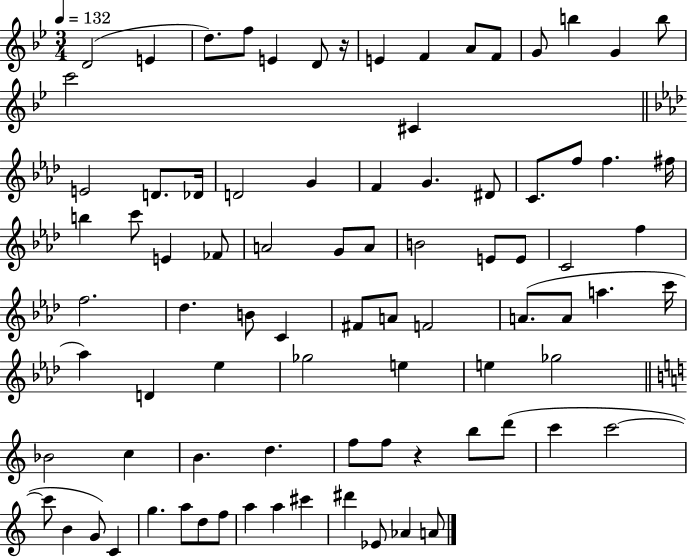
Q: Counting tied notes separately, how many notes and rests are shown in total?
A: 85